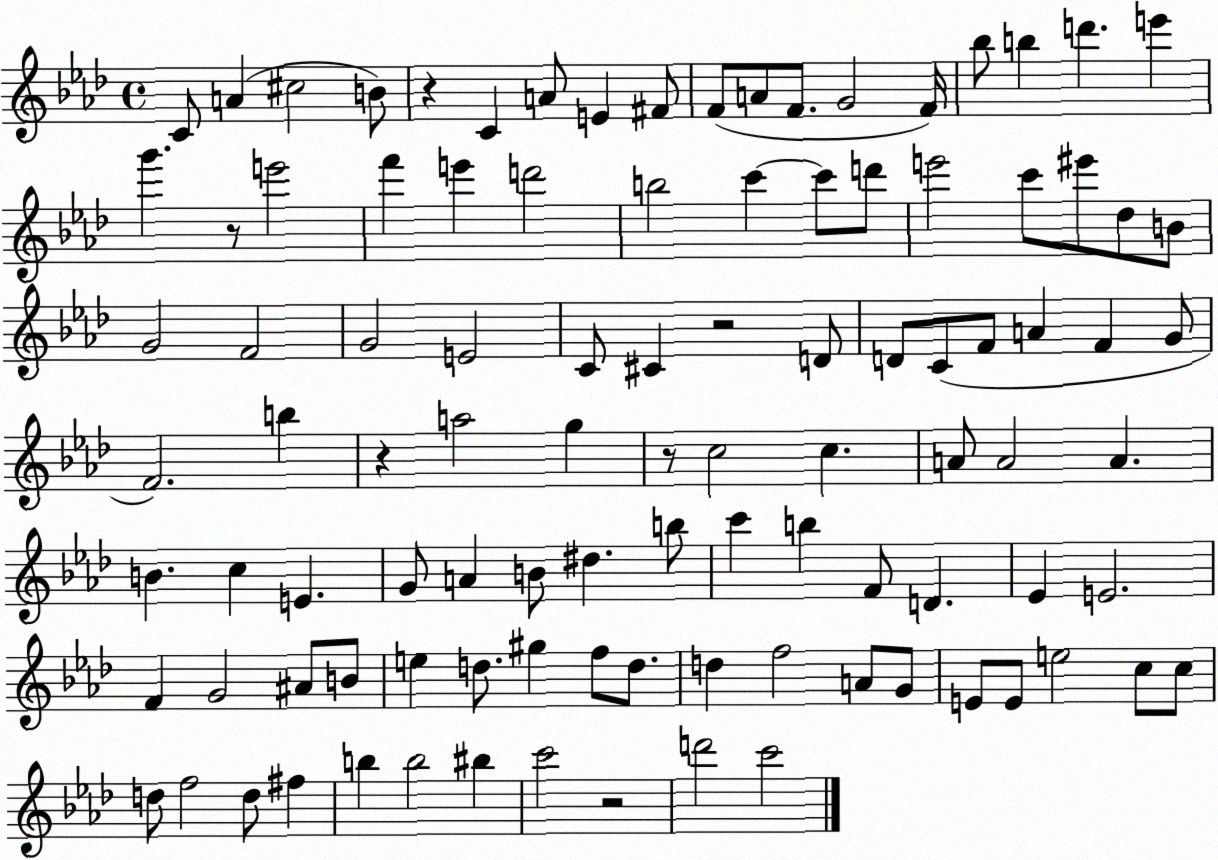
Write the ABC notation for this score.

X:1
T:
M:C
L:1/8
K:Ab
C (=A2 ^c4 =B) | z2 C2 =A =E2 ^F | (F =A F3/2 G4 F/2) | b =b2 =d'3 =e'2 |
g'3 z =e'4 | f'2 =e'2 =d'4 | =b4 c'2- c' =d' | =e'4 c' ^e' d =B |
G4 F4 | G4 =E4 | C ^C2 z4 =D | =D (C F =A2 F2 G |
F6) =b2 | z2 =a4 g2 | z c4 c3 | =A =A4 =A3 |
=B3 c2 =E3 | G =A2 =B ^d3 =b | c'2 =b2 F =D3 | E2 =E6 |
F2 G4 ^A =B | =e2 =d3/2 ^g2 f =d3/2 | =d2 f4 =A G | =E =E =e4 c c |
=d f4 =d ^f2 | =b2 =b4 ^b2 | c'4 z4 | =d'4 c'4 |]